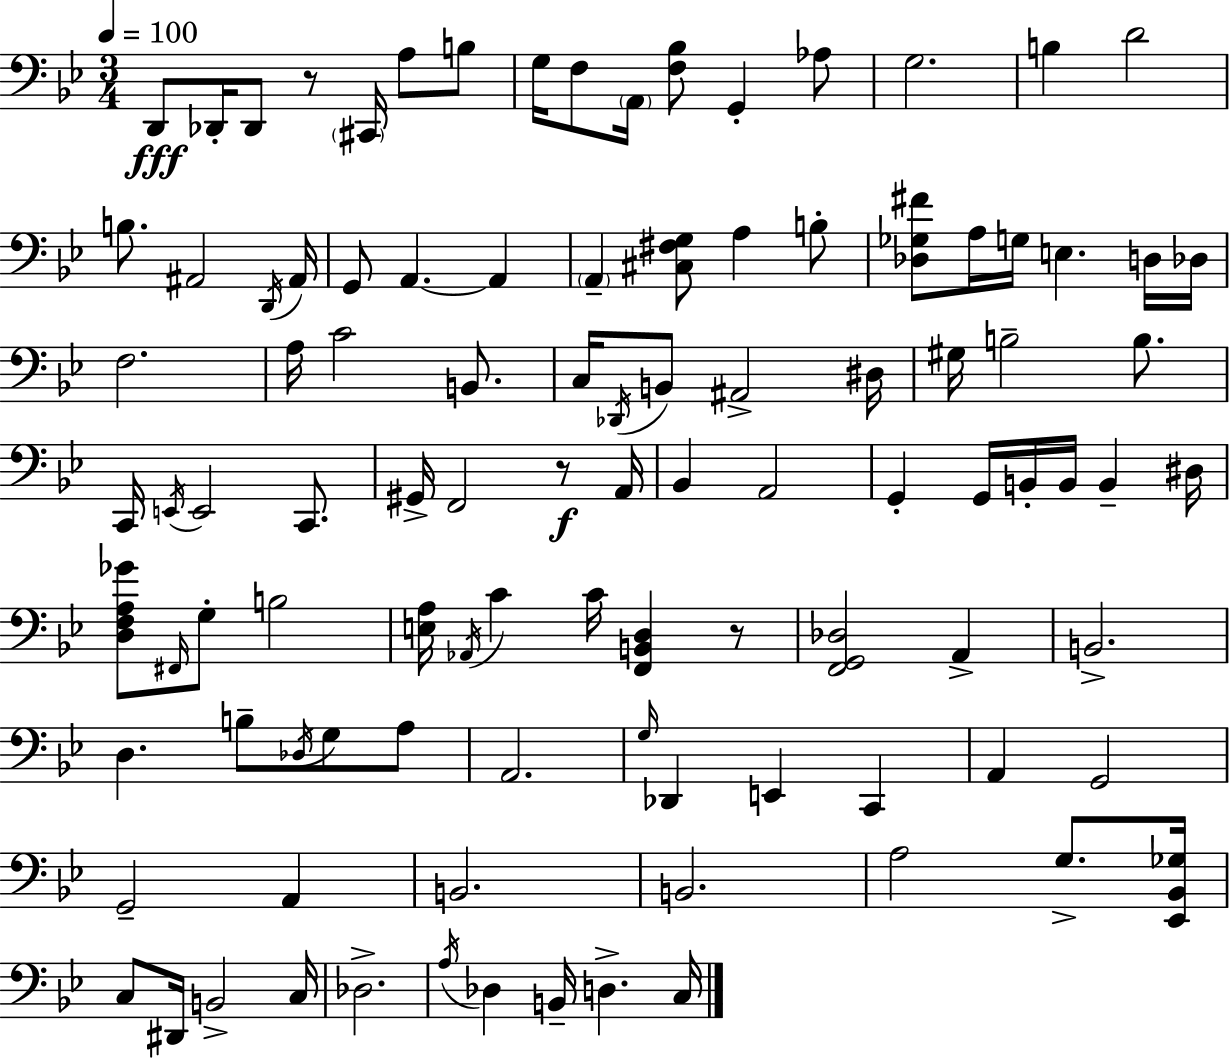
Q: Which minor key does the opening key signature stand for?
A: G minor